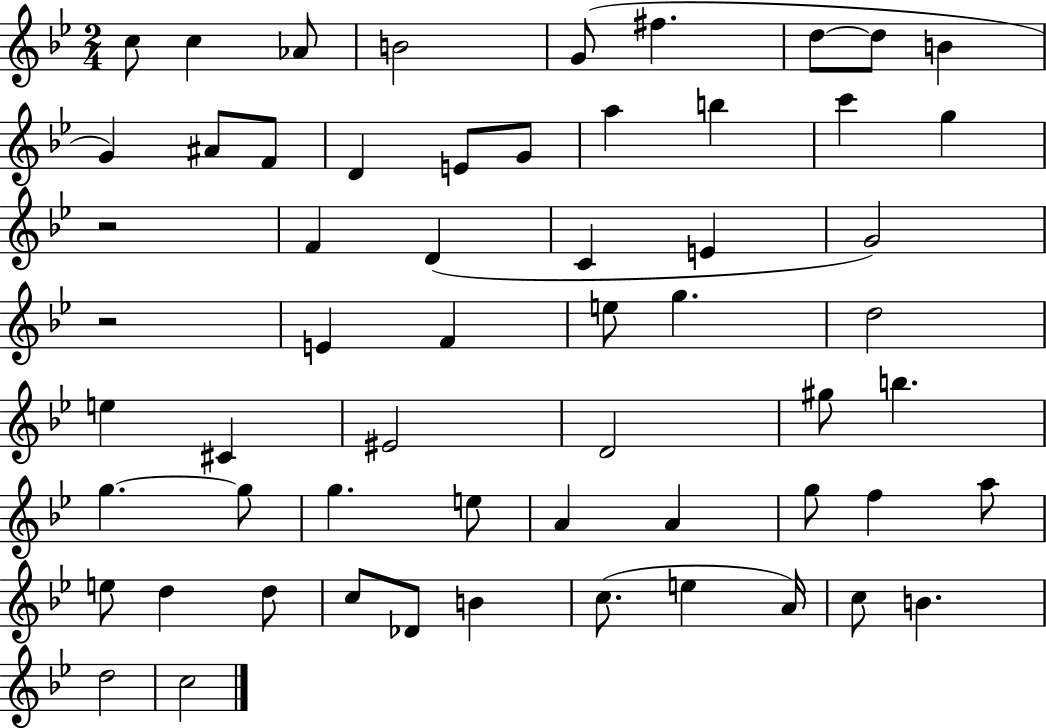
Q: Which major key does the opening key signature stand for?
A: Bb major